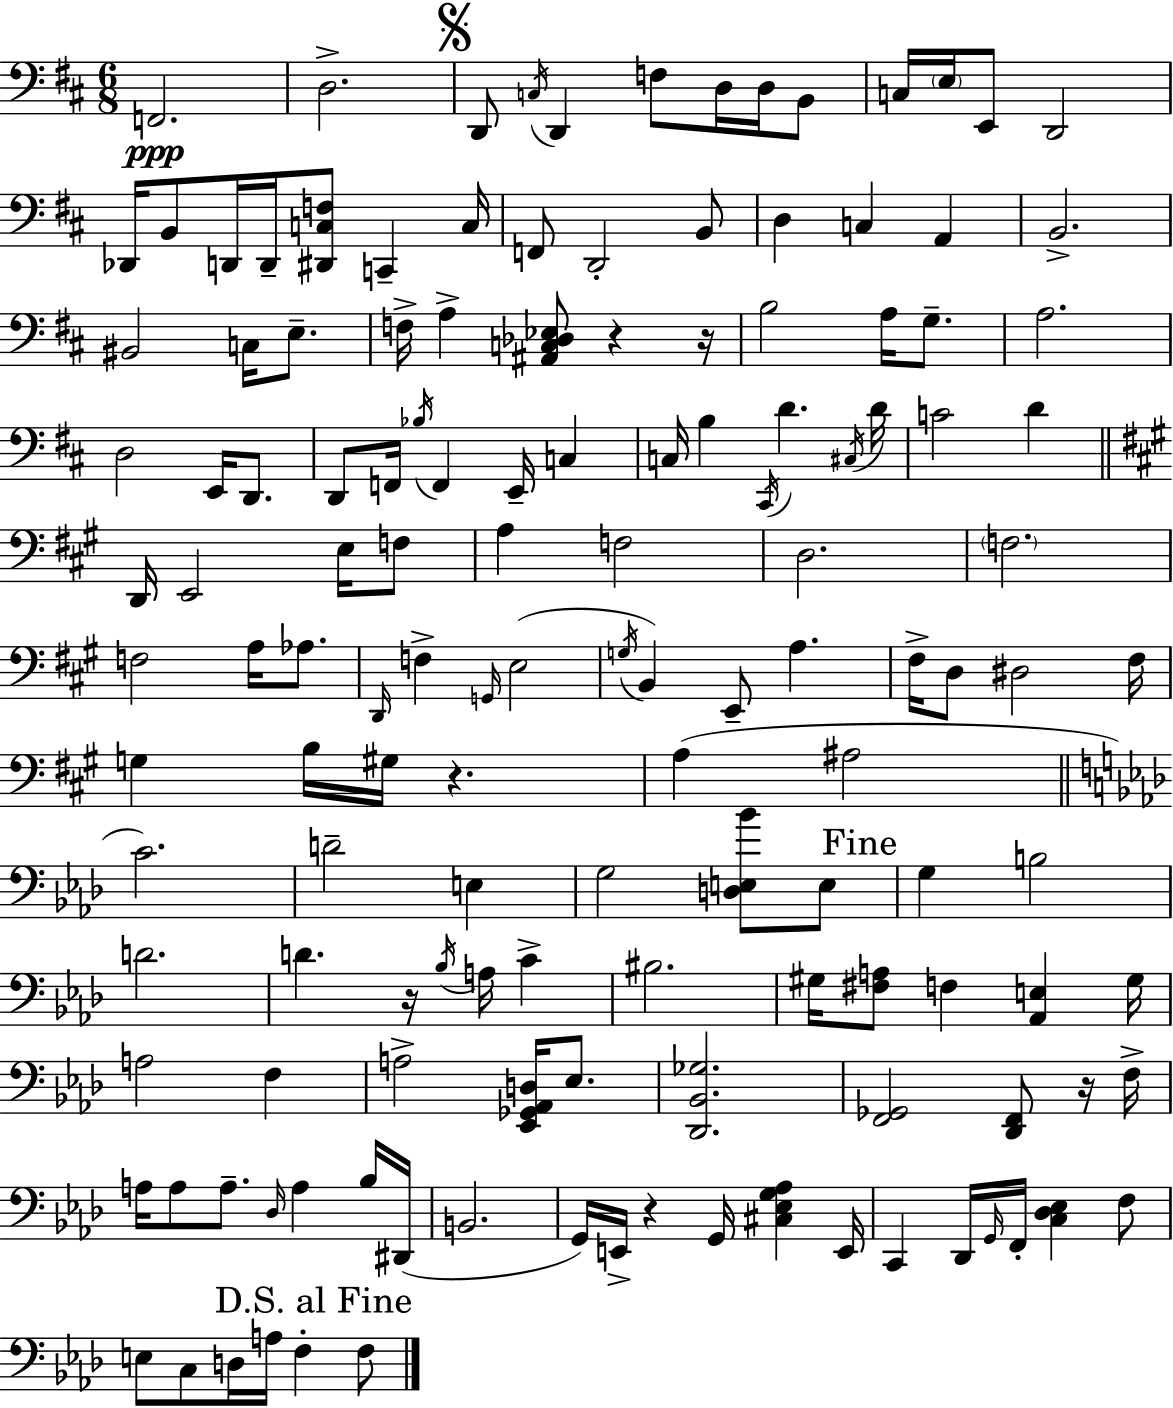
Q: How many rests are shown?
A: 6